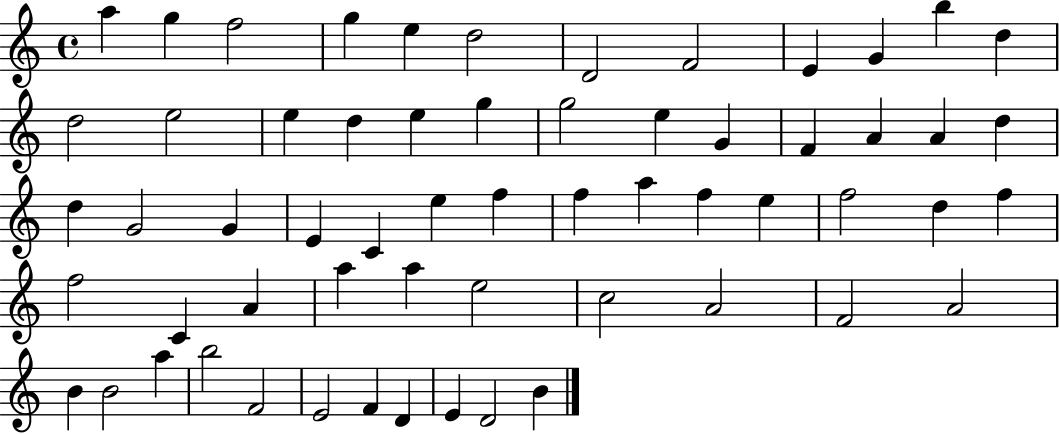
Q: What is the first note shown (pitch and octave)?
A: A5